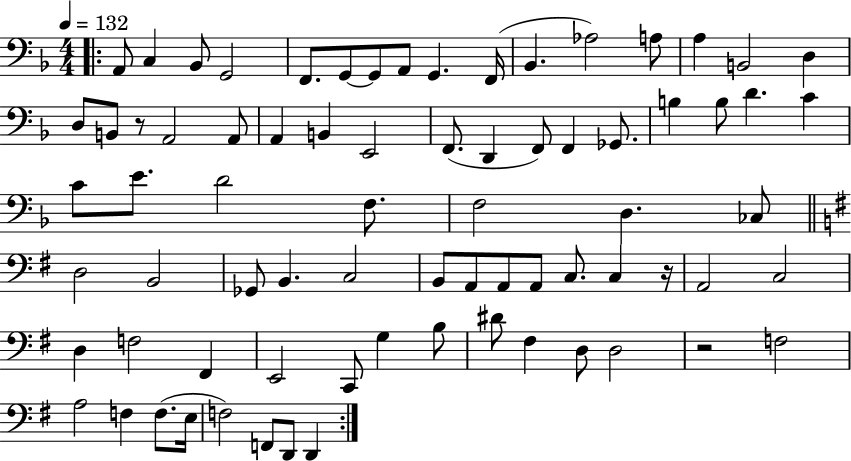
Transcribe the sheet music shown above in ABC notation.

X:1
T:
M:4/4
L:1/8
Q:1/4=132
K:F clef=bass
|: A,, C,2 B,, G,,4 | F,,3/2 G,,- G,, A,, G,,3 (F,,/2 | B,,3 _A,4) =A, | A,2 =B,,4 D,2 |
D, =B,, z A,,4 A,, | A,,2 =B,,2 E,,4 | (F,,3/2 D,,2 F,,) F,,2 _G,,3/2 | =B,2 =B, D3 C2 |
C E3/2 D4 F,3/2 | F,4 D,3 _C, ||
K:G clef=bass
D,4 B,,4 | _G,, B,,3 C,4 | B,, A,, A,, A,, C,3/2 C,2 z/2 | A,,4 C,4 |
D,2 =F,4 ^F,,2 | E,,4 C,, G,2 B, | ^D F,2 =D, =D,4 | z4 =F,4 |
A,4 =F,2 (=F,3/2 E,/2 | =F,4) =F,, D,, D,,2 :|